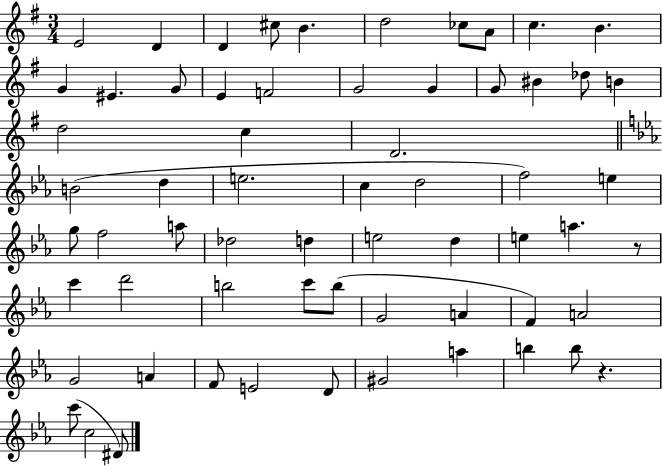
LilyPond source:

{
  \clef treble
  \numericTimeSignature
  \time 3/4
  \key g \major
  e'2 d'4 | d'4 cis''8 b'4. | d''2 ces''8 a'8 | c''4. b'4. | \break g'4 eis'4. g'8 | e'4 f'2 | g'2 g'4 | g'8 bis'4 des''8 b'4 | \break d''2 c''4 | d'2. | \bar "||" \break \key ees \major b'2( d''4 | e''2. | c''4 d''2 | f''2) e''4 | \break g''8 f''2 a''8 | des''2 d''4 | e''2 d''4 | e''4 a''4. r8 | \break c'''4 d'''2 | b''2 c'''8 b''8( | g'2 a'4 | f'4) a'2 | \break g'2 a'4 | f'8 e'2 d'8 | gis'2 a''4 | b''4 b''8 r4. | \break c'''8( c''2 dis'8) | \bar "|."
}